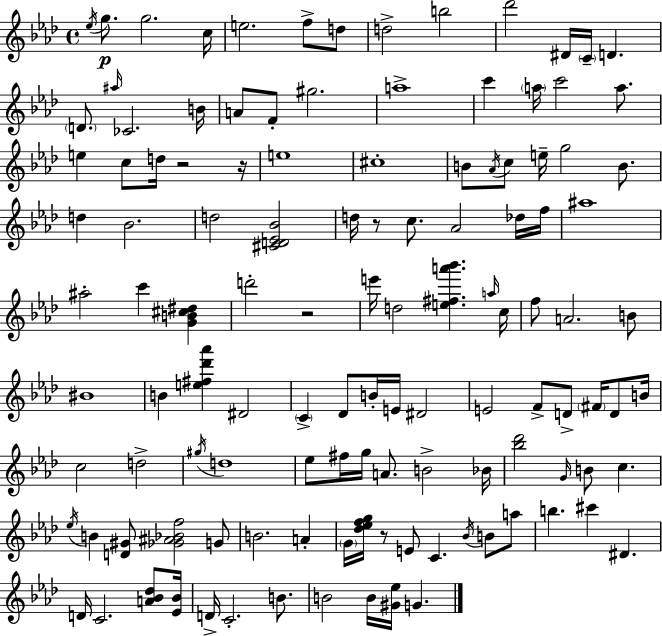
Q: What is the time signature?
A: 4/4